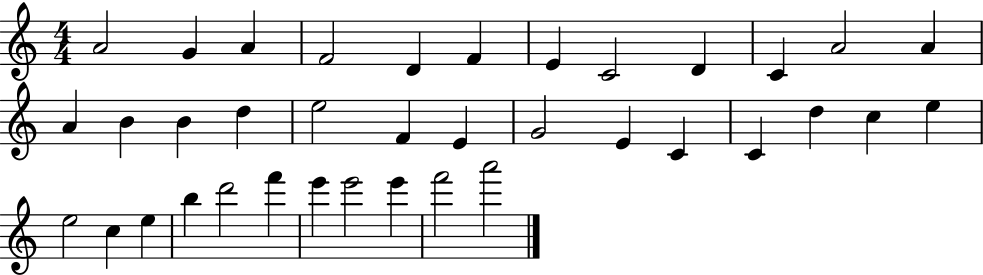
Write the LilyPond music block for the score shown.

{
  \clef treble
  \numericTimeSignature
  \time 4/4
  \key c \major
  a'2 g'4 a'4 | f'2 d'4 f'4 | e'4 c'2 d'4 | c'4 a'2 a'4 | \break a'4 b'4 b'4 d''4 | e''2 f'4 e'4 | g'2 e'4 c'4 | c'4 d''4 c''4 e''4 | \break e''2 c''4 e''4 | b''4 d'''2 f'''4 | e'''4 e'''2 e'''4 | f'''2 a'''2 | \break \bar "|."
}